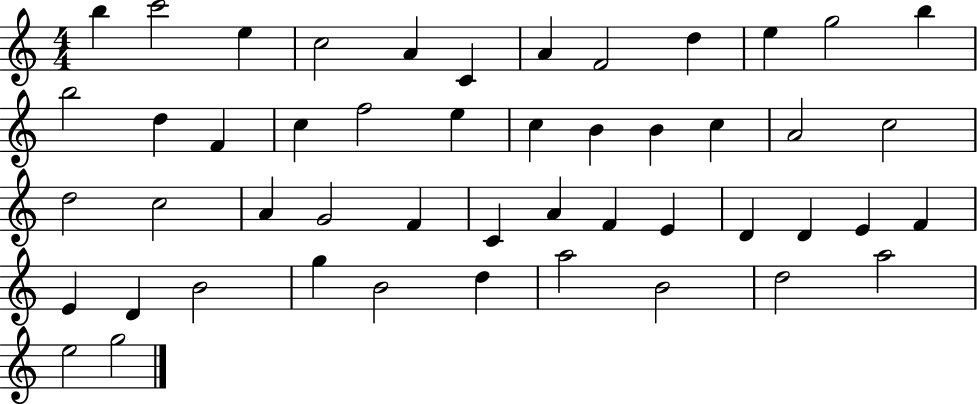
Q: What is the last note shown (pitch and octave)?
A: G5